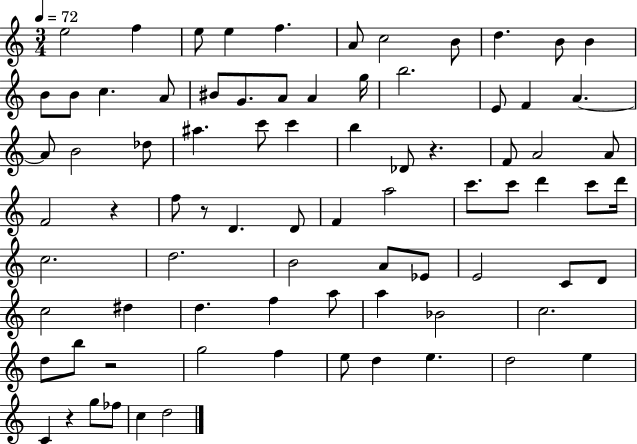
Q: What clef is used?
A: treble